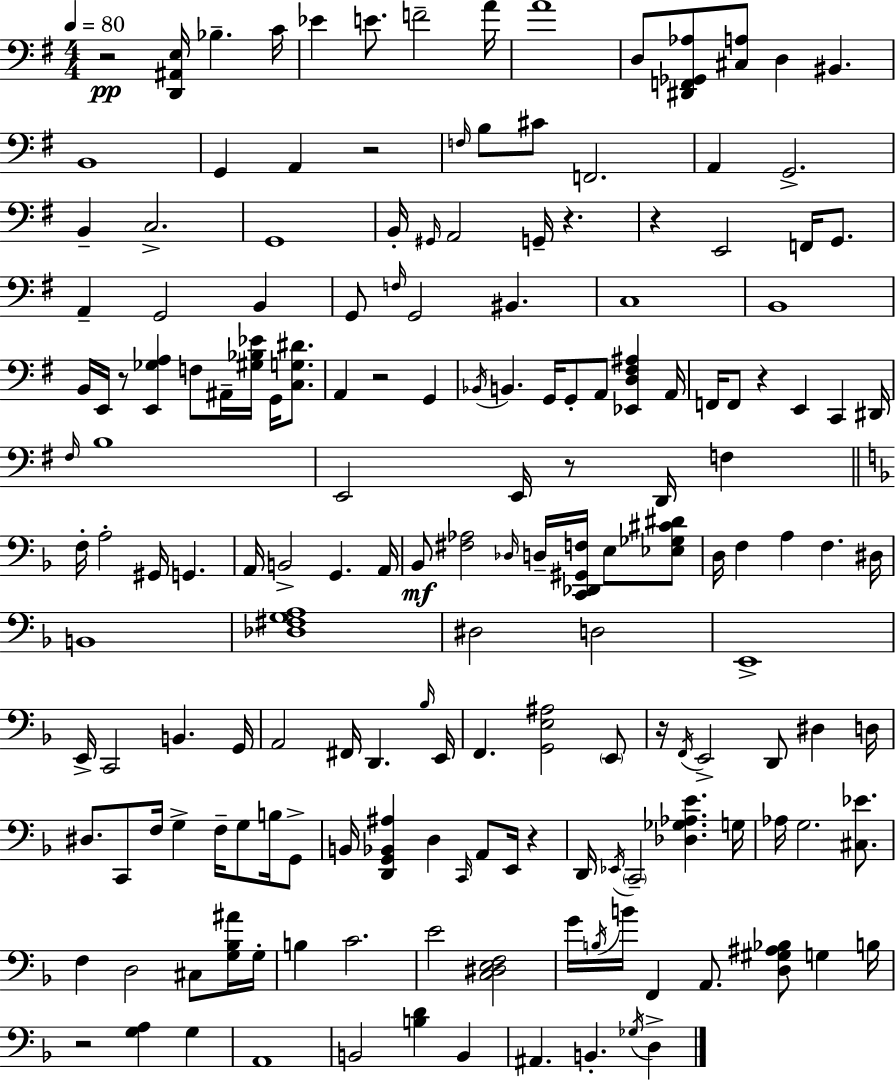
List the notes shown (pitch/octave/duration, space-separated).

R/h [D2,A#2,E3]/s Bb3/q. C4/s Eb4/q E4/e. F4/h A4/s A4/w D3/e [D#2,F2,Gb2,Ab3]/e [C#3,A3]/e D3/q B#2/q. B2/w G2/q A2/q R/h {F3/s} B3/e C#4/e F2/h. A2/q G2/h. B2/q C3/h. G2/w B2/s {G#2/s} A2/h G2/s R/q. R/q E2/h F2/s G2/e. A2/q G2/h B2/q G2/e {F3/s} G2/h B#2/q. C3/w B2/w B2/s E2/s R/e [E2,Gb3,A3]/q F3/e A#2/s [G#3,Bb3,Eb4]/s G2/s [C3,G3,D#4]/e. A2/q R/h G2/q {Bb2/s} B2/q. G2/s G2/e A2/e [Eb2,D3,F#3,A#3]/q A2/s F2/s F2/e R/q E2/q C2/q D#2/s {F#3/s} B3/w E2/h E2/s R/e D2/s F3/q F3/s A3/h G#2/s G2/q. A2/s B2/h G2/q. A2/s Bb2/e [F#3,Ab3]/h {Db3/s} D3/s [C2,Db2,G#2,F3]/s E3/e [Eb3,Gb3,C#4,D#4]/e D3/s F3/q A3/q F3/q. D#3/s B2/w [Db3,F#3,G3,A3]/w D#3/h D3/h E2/w E2/s C2/h B2/q. G2/s A2/h F#2/s D2/q. {Bb3/s} E2/s F2/q. [G2,E3,A#3]/h E2/e R/s {F2/s} E2/h D2/e D#3/q D3/s D#3/e. C2/e F3/s G3/q F3/s G3/e B3/s G2/e B2/s [D2,G2,Bb2,A#3]/q D3/q {C2/s} A2/e E2/s R/q D2/s {Eb2/s} C2/h [Db3,Gb3,Ab3,E4]/q. G3/s Ab3/s G3/h. [C#3,Eb4]/e. F3/q D3/h C#3/e [G3,Bb3,A#4]/s G3/s B3/q C4/h. E4/h [C3,D#3,E3,F3]/h G4/s {B3/s} B4/s F2/q A2/e. [D3,G#3,A#3,Bb3]/e G3/q B3/s R/h [G3,A3]/q G3/q A2/w B2/h [B3,D4]/q B2/q A#2/q. B2/q. {Gb3/s} D3/q